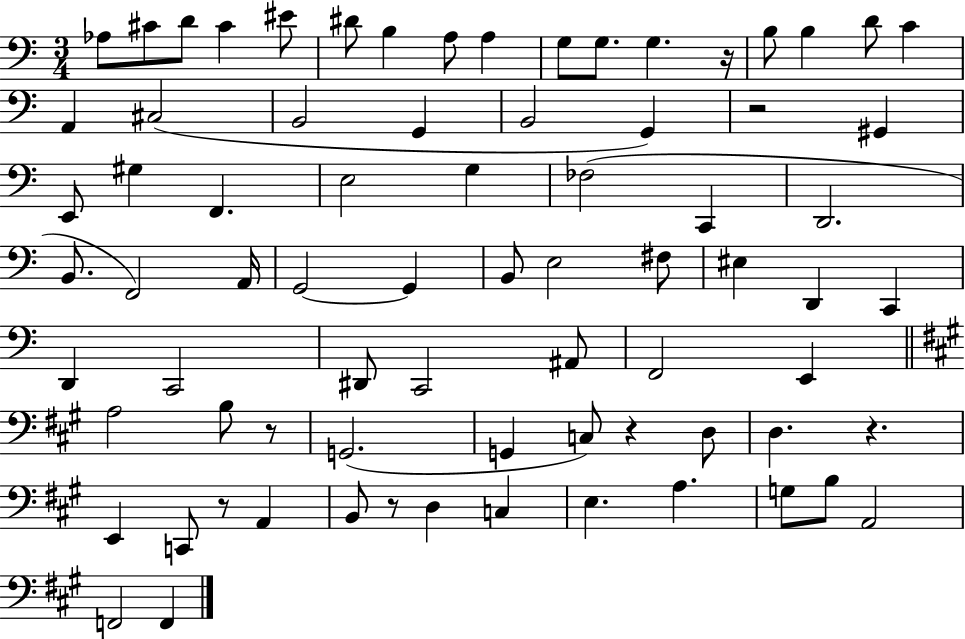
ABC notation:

X:1
T:
M:3/4
L:1/8
K:C clef=bass
_A, ^C D ^C2 ^E | ^D B,2 A, A,2 | G, G,3/2 G,3 z/2 | B, B,2 D C2 |
A,,2 (^C,4 | B,,4 G,,2 | B,,4 G,,2) | z4 ^G,,2 |
E,, ^G,2 F,,3 | E,4 G,2 | (_F,4 C,,2 | D,,6 |
B,,3/2 F,,4) A,,/2 | G,,4- G,,2 | B,, E,4 ^F, | ^E,2 D,,2 C,,2 |
D,,2 C,,4 | ^D,, C,,4 ^A,, | F,,4 E,,2 ||
K:A clef=bass
A,4 B, z | (=G,,6 | =G,,2 =C,) z2 D, | D,3 z3 |
E,,2 =C,, z A,,2 | B,, z D,2 =C,2 | E,3 A,3 | =G, B, A,,4 |
=F,,4 =F,,2 |]